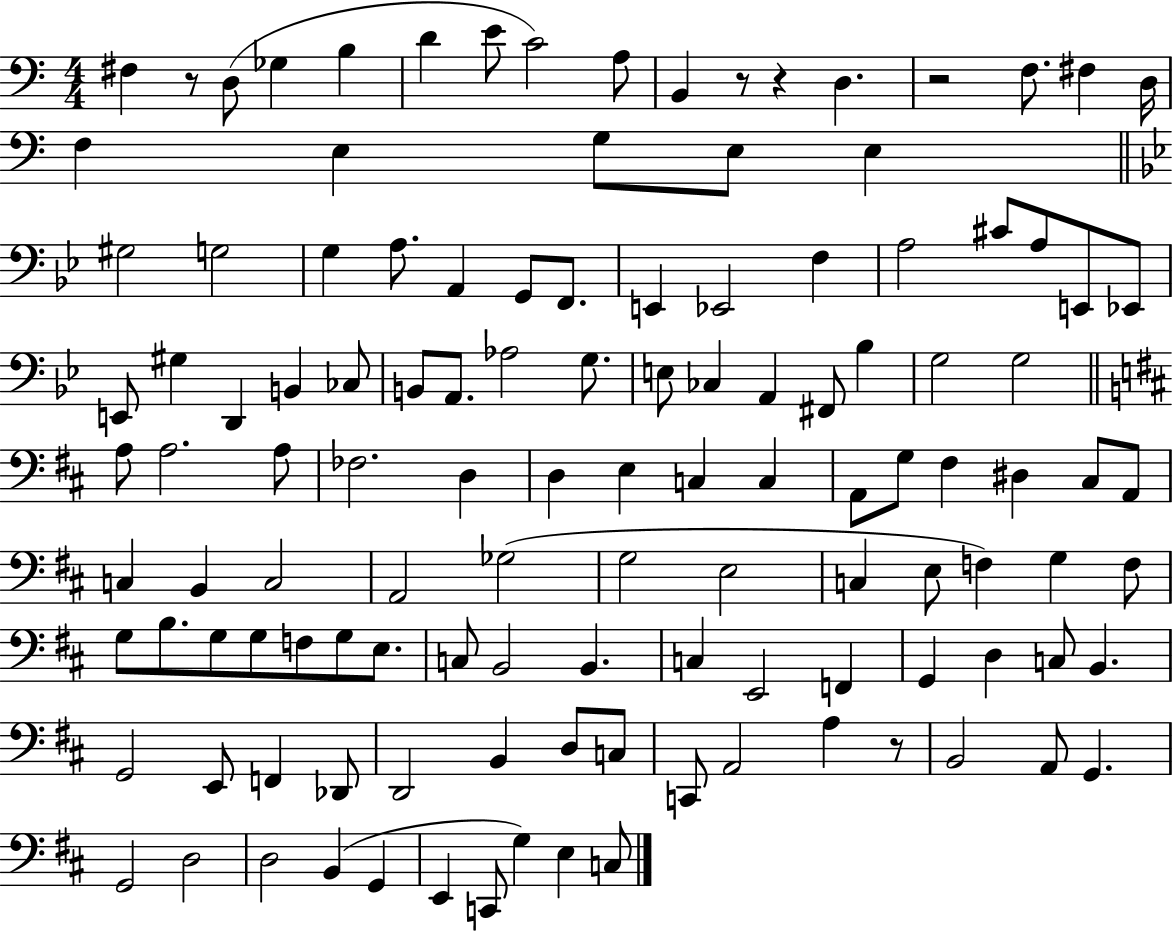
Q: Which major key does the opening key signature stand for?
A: C major